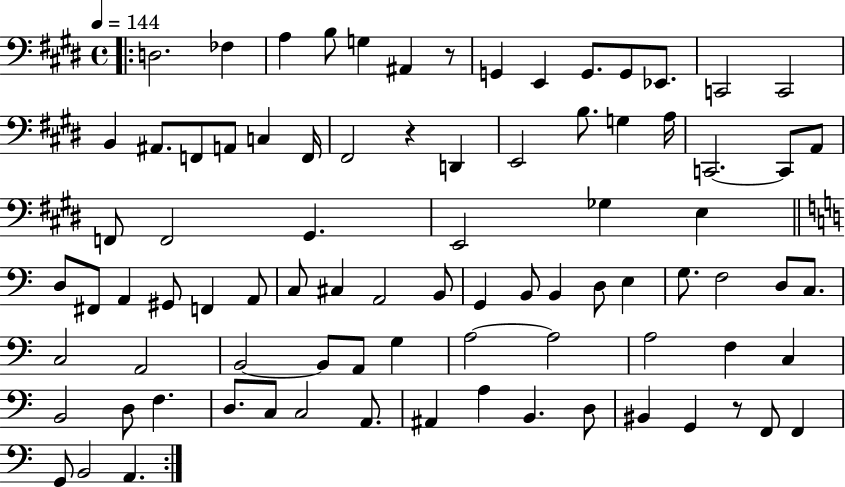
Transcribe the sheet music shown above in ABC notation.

X:1
T:
M:C
L:1/8
Q:1/4=144
K:E clef=bass
|: =D,6 _F,2 | A,2 B, =G,2 ^A,,2 z | =G,,2 E,,2 =G,,3/2 =G,, _E,,3/2 | =C,,4 =C,,4 |
B,,2 ^A,,3/2 =F,, =A,, =C,2 =F,,/2 | F,,4 z2 =D,,2 | E,,4 B,3/2 =G,2 A,/2 | =C,,6- =C,, A,, |
=F,, =F,,4 G,,3 | E,,4 _G,2 E,2 ||
K:Am clef=bass
D, ^F,, A,,2 ^G,, =F,,2 A,, | C, ^C,2 A,,4 B,, | G,,2 B,, B,,2 D, E,2 | G,3/2 F,4 D, C,3/2 |
C,4 A,,4 | B,,4- B,, A,, G,2 | A,4- A,4 | A,4 F,2 C,2 |
B,,4 D, F,3 | D,3/2 C, C,4 A,,3/2 | ^A,,2 =A,2 B,,3 D, | ^B,,2 G,,2 z F,, F,,2 |
G,, B,,4 A,,3 :|